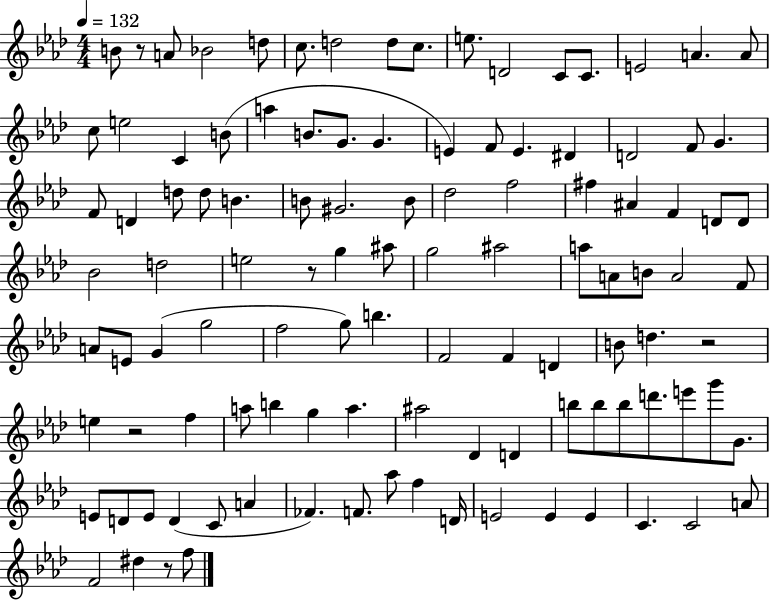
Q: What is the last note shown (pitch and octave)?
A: F5